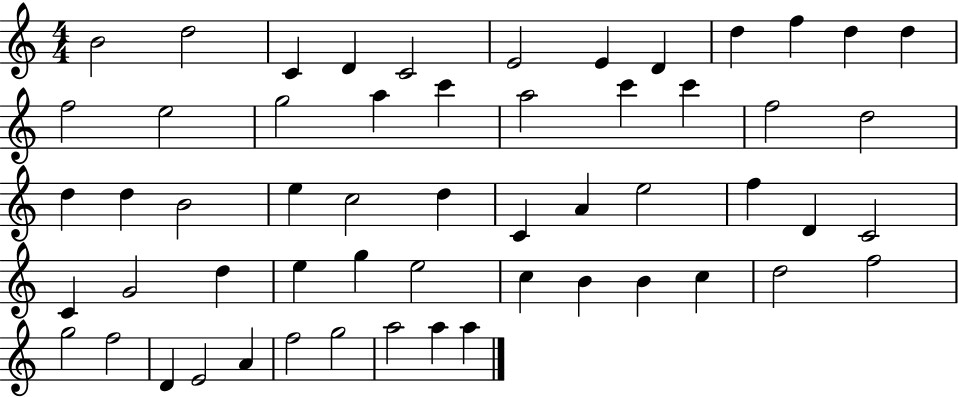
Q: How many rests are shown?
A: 0